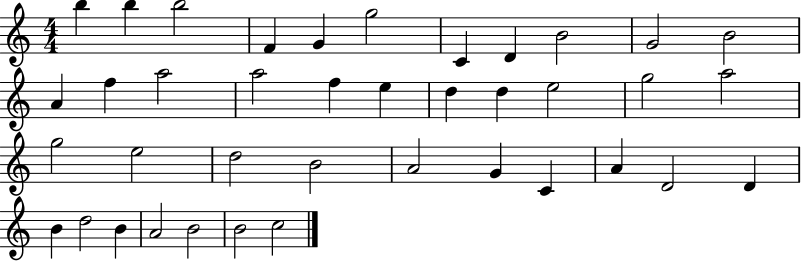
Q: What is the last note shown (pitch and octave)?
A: C5